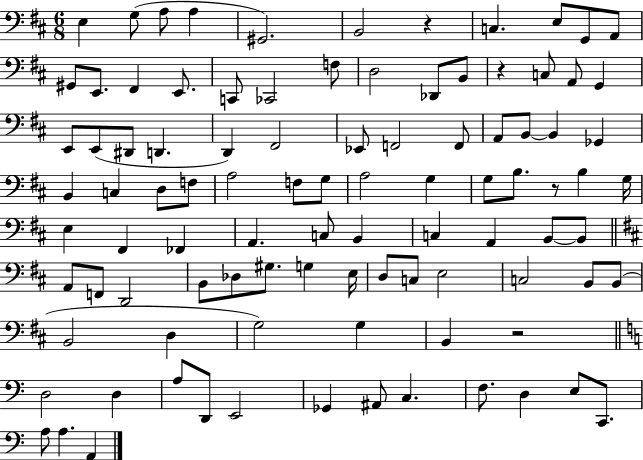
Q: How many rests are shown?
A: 4